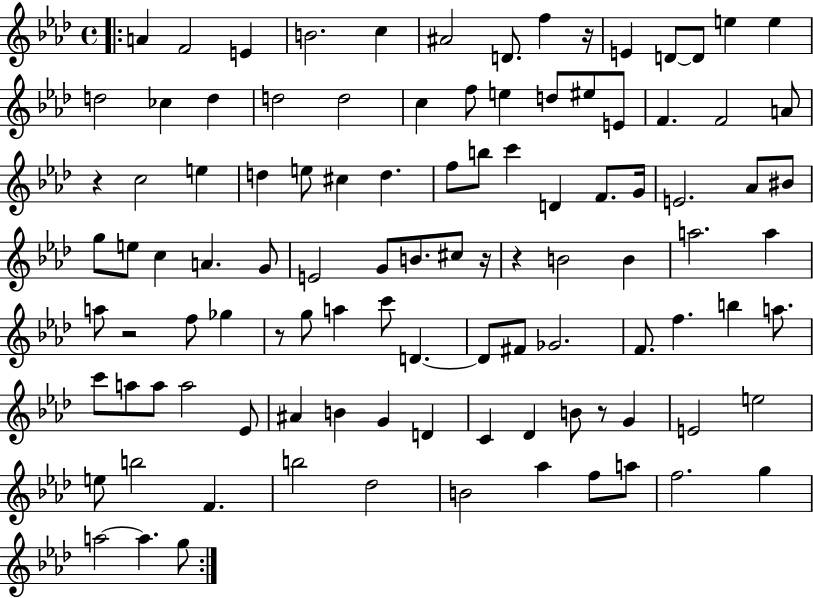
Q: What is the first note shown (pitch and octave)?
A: A4